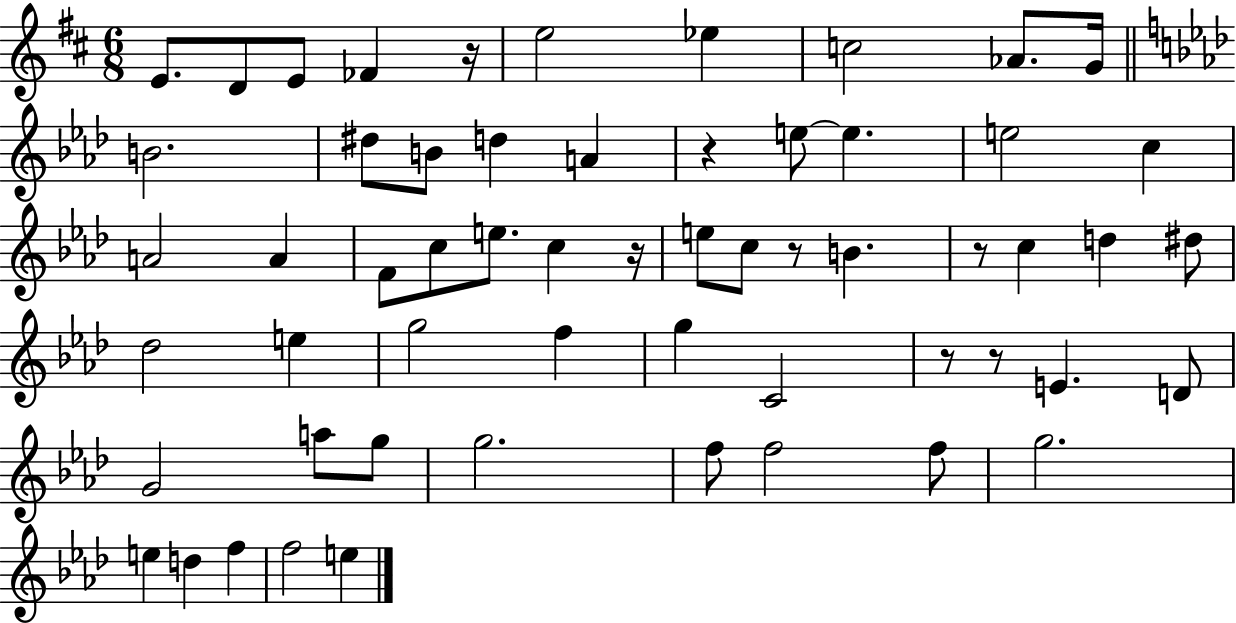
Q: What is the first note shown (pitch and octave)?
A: E4